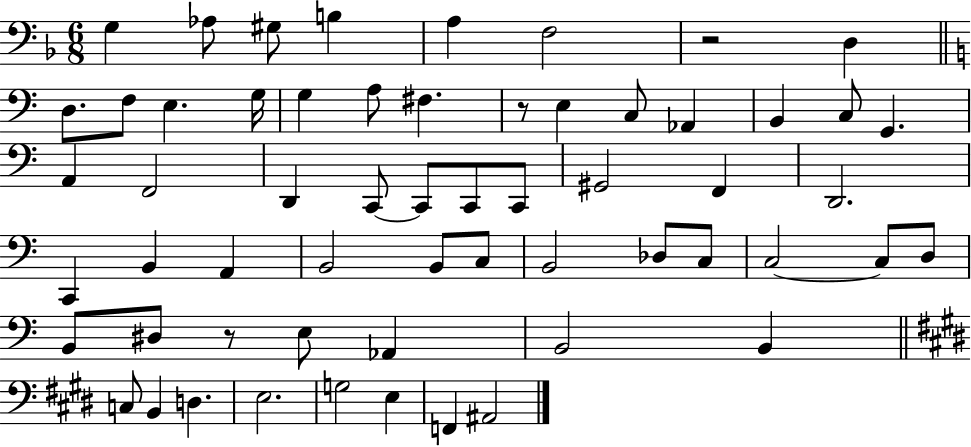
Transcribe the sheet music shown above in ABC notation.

X:1
T:
M:6/8
L:1/8
K:F clef=bass
G,2 _A, ^G, =B,2 | A,2 F,4 | z4 D,2 ||
K:C clef=bass
D,3/2 F, E,3 G,/2 | G,2 A, ^F,3 | z E,2 C, _A,,2 | B,,2 C, G,,3 |
A,,2 F,,4 | D,,2 C,,- C,, C,, C,, | ^G,,4 F,,2 | D,,6 |
C,,2 B,,2 A,,2 | B,,4 B,, C, | B,,4 _D, C, | C,4- C, D, |
B,, ^D, z E, _A,,2 | B,,4 B,,2 ||
K:E clef=bass
=C, B,,2 =D,3 | E,6 | =G,4 E,2 | =F,,2 ^A,,4 |]